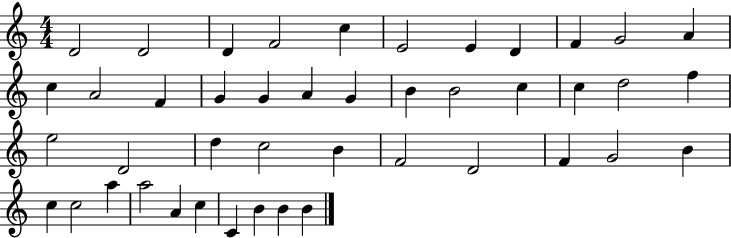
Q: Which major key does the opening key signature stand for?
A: C major